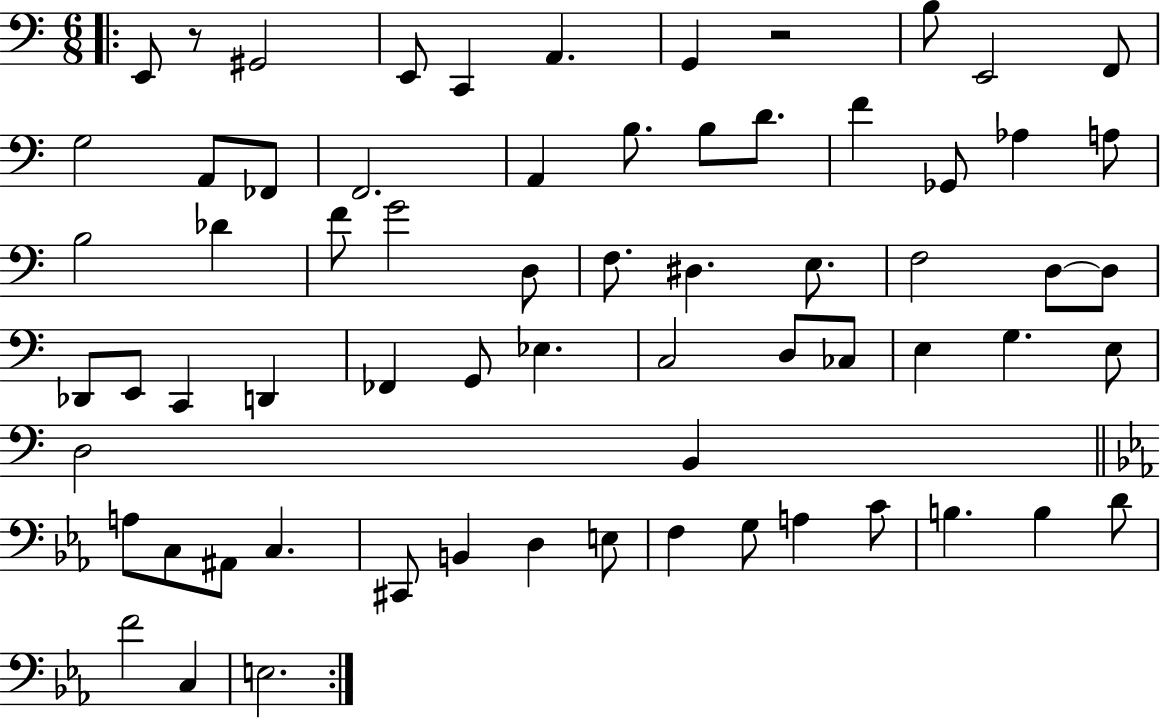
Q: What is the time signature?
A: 6/8